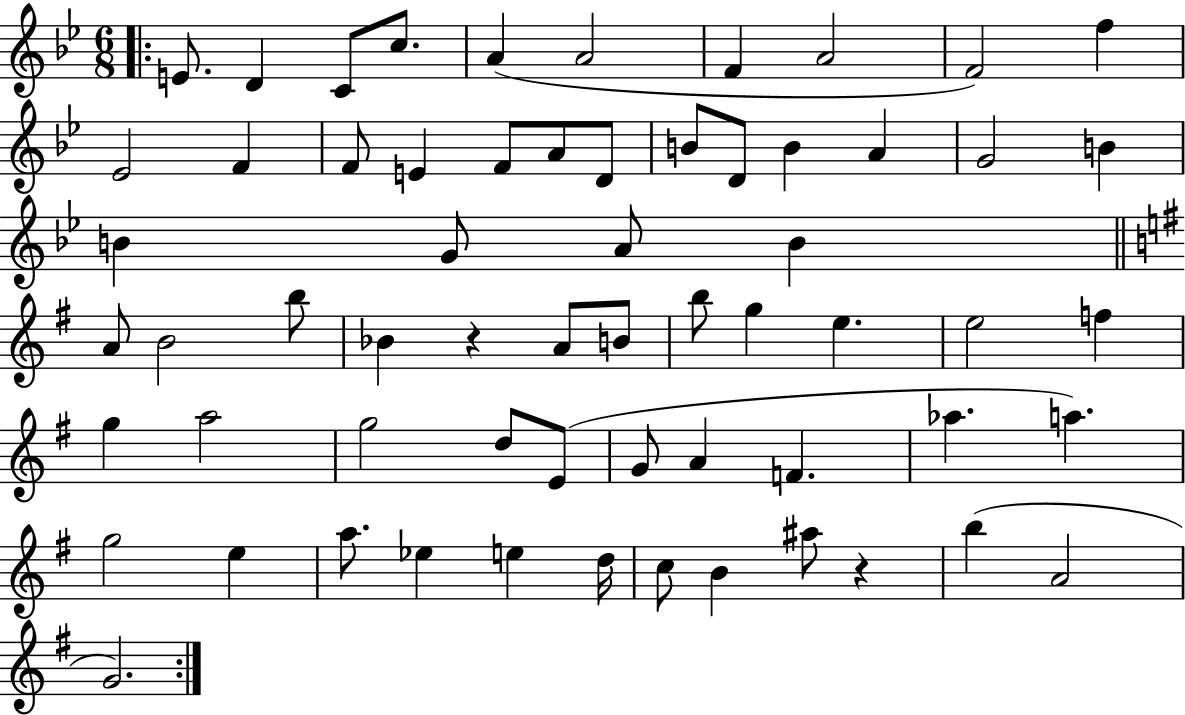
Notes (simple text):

E4/e. D4/q C4/e C5/e. A4/q A4/h F4/q A4/h F4/h F5/q Eb4/h F4/q F4/e E4/q F4/e A4/e D4/e B4/e D4/e B4/q A4/q G4/h B4/q B4/q G4/e A4/e B4/q A4/e B4/h B5/e Bb4/q R/q A4/e B4/e B5/e G5/q E5/q. E5/h F5/q G5/q A5/h G5/h D5/e E4/e G4/e A4/q F4/q. Ab5/q. A5/q. G5/h E5/q A5/e. Eb5/q E5/q D5/s C5/e B4/q A#5/e R/q B5/q A4/h G4/h.